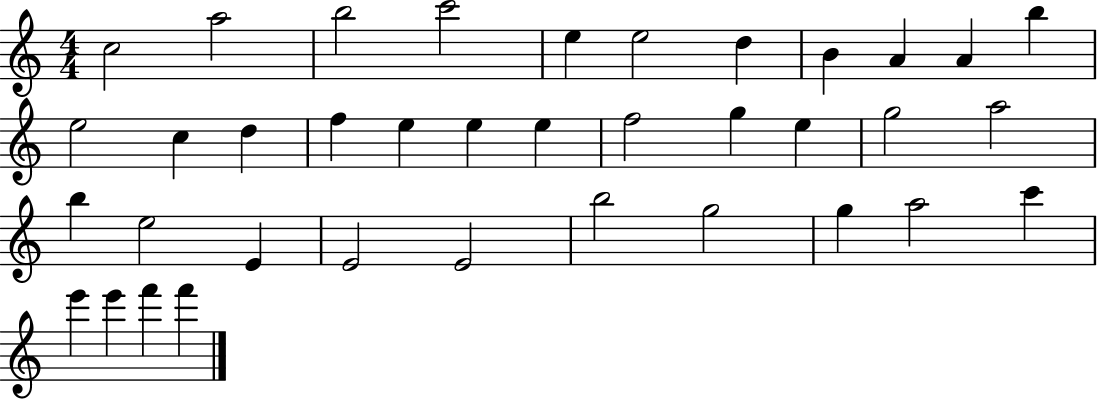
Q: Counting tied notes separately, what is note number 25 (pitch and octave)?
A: E5